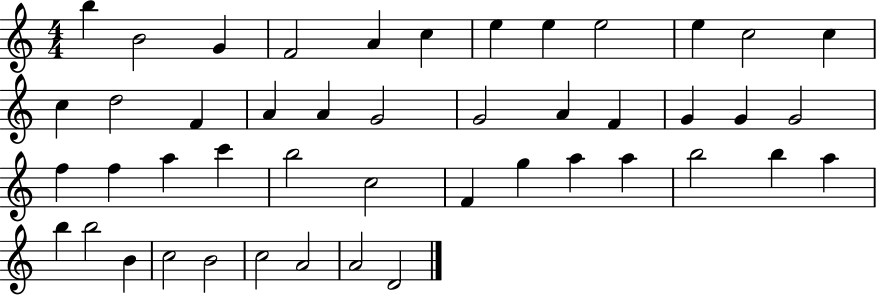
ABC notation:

X:1
T:
M:4/4
L:1/8
K:C
b2 B4 G2 | F4 A2 c2 | e2 e2 e4 | e2 c4 c2 |
c2 d4 F2 | A2 A2 G4 | G4 A2 F2 | G2 G2 G4 |
f2 f2 a2 c'2 | b4 c4 | F2 g2 a2 a2 | b4 b2 a2 |
b2 b4 B2 | c4 B4 | c4 A4 | A4 D4 |]